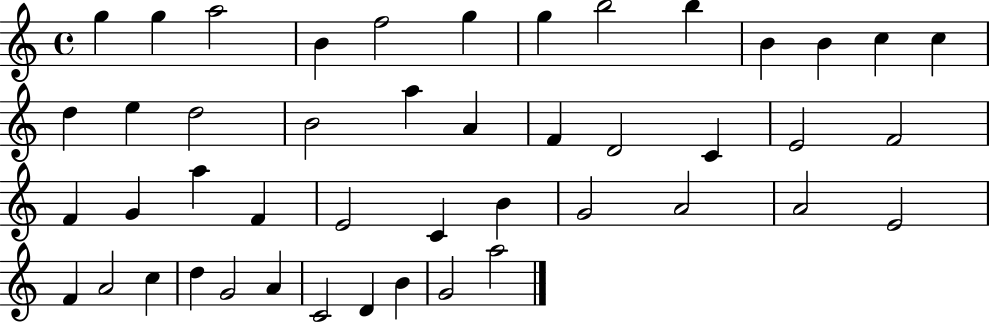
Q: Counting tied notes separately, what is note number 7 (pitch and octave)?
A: G5